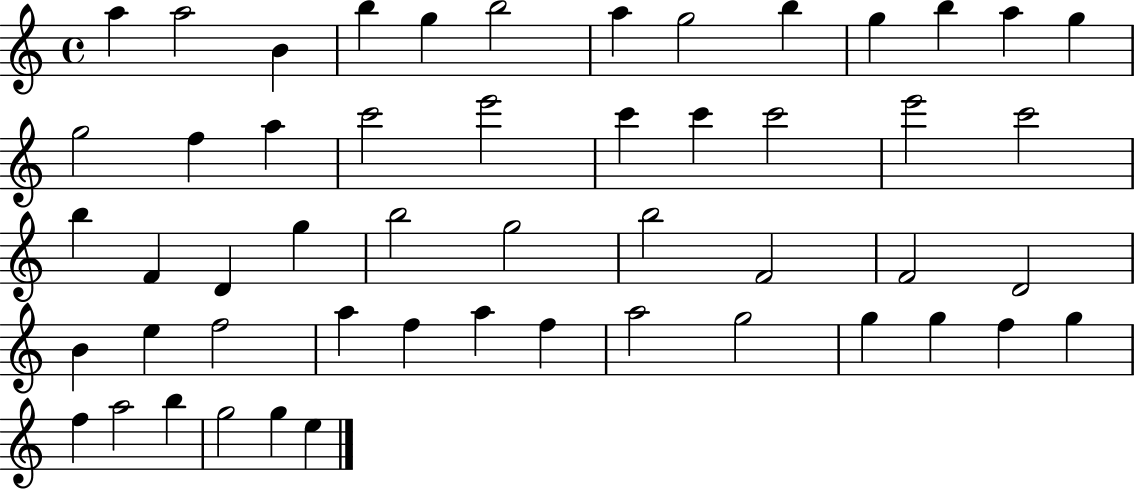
A5/q A5/h B4/q B5/q G5/q B5/h A5/q G5/h B5/q G5/q B5/q A5/q G5/q G5/h F5/q A5/q C6/h E6/h C6/q C6/q C6/h E6/h C6/h B5/q F4/q D4/q G5/q B5/h G5/h B5/h F4/h F4/h D4/h B4/q E5/q F5/h A5/q F5/q A5/q F5/q A5/h G5/h G5/q G5/q F5/q G5/q F5/q A5/h B5/q G5/h G5/q E5/q